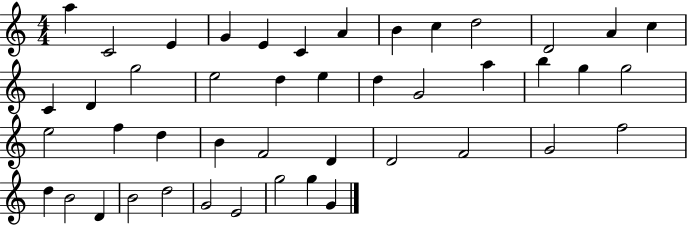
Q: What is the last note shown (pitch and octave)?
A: G4